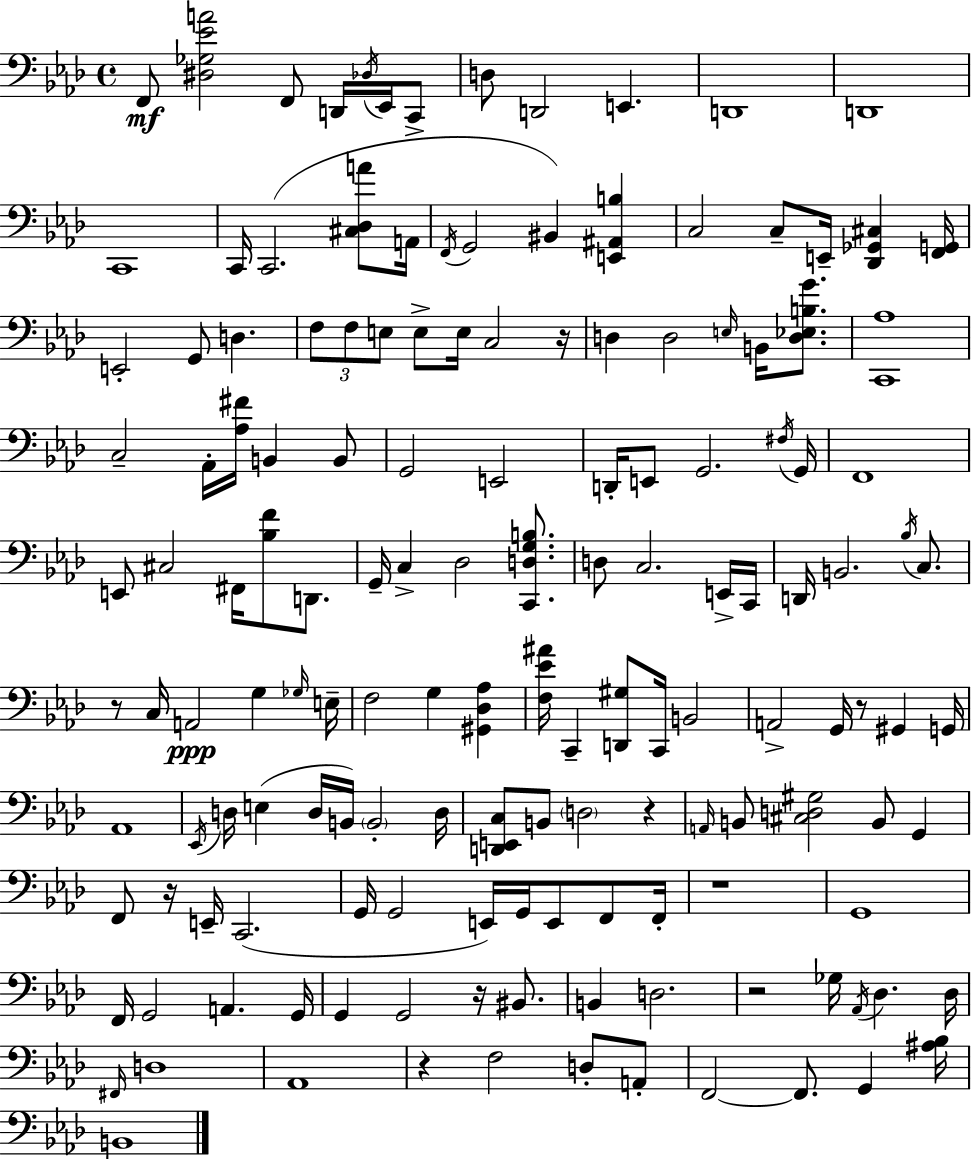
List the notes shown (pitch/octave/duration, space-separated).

F2/e [D#3,Gb3,Eb4,A4]/h F2/e D2/s {Db3/s} Eb2/s C2/e D3/e D2/h E2/q. D2/w D2/w C2/w C2/s C2/h. [C#3,Db3,A4]/e A2/s {F2/s} G2/h B#2/q [E2,A#2,B3]/q C3/h C3/e E2/s [Db2,Gb2,C#3]/q [F2,G2]/s E2/h G2/e D3/q. 3(F3/e F3/e E3/e) E3/e E3/s C3/h R/s D3/q D3/h {E3/s} B2/s [D3,Eb3,B3,G4]/e. [C2,Ab3]/w C3/h Ab2/s [Ab3,F#4]/s B2/q B2/e G2/h E2/h D2/s E2/e G2/h. {F#3/s} G2/s F2/w E2/e C#3/h F#2/s [Bb3,F4]/e D2/e. G2/s C3/q Db3/h [C2,D3,G3,B3]/e. D3/e C3/h. E2/s C2/s D2/s B2/h. {Bb3/s} C3/e. R/e C3/s A2/h G3/q {Gb3/s} E3/s F3/h G3/q [G#2,Db3,Ab3]/q [F3,Eb4,A#4]/s C2/q [D2,G#3]/e C2/s B2/h A2/h G2/s R/e G#2/q G2/s Ab2/w {Eb2/s} D3/s E3/q D3/s B2/s B2/h D3/s [D2,E2,C3]/e B2/e D3/h R/q {A2/s} B2/e [C#3,D3,G#3]/h B2/e G2/q F2/e R/s E2/s C2/h. G2/s G2/h E2/s G2/s E2/e F2/e F2/s R/w G2/w F2/s G2/h A2/q. G2/s G2/q G2/h R/s B#2/e. B2/q D3/h. R/h Gb3/s {Ab2/s} Db3/q. Db3/s {F#2/s} D3/w Ab2/w R/q F3/h D3/e A2/e F2/h F2/e. G2/q [A#3,Bb3]/s B2/w